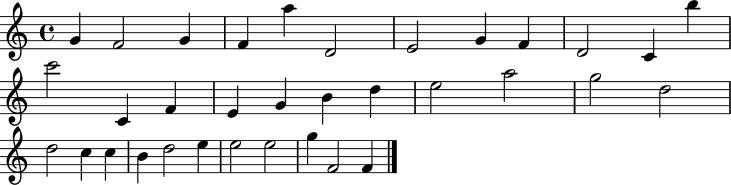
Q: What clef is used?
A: treble